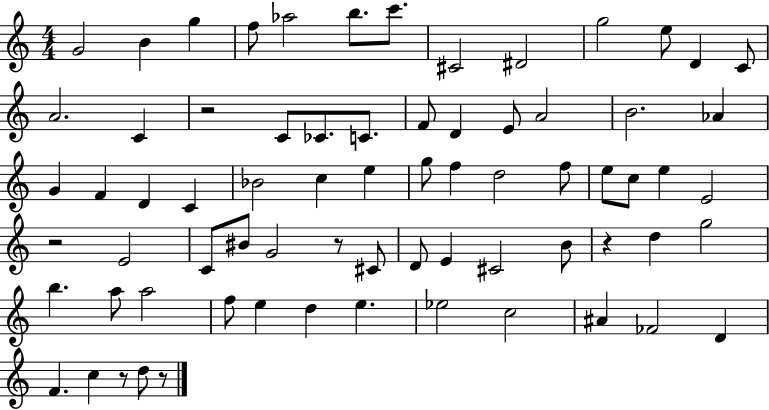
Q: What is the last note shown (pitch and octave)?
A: D5